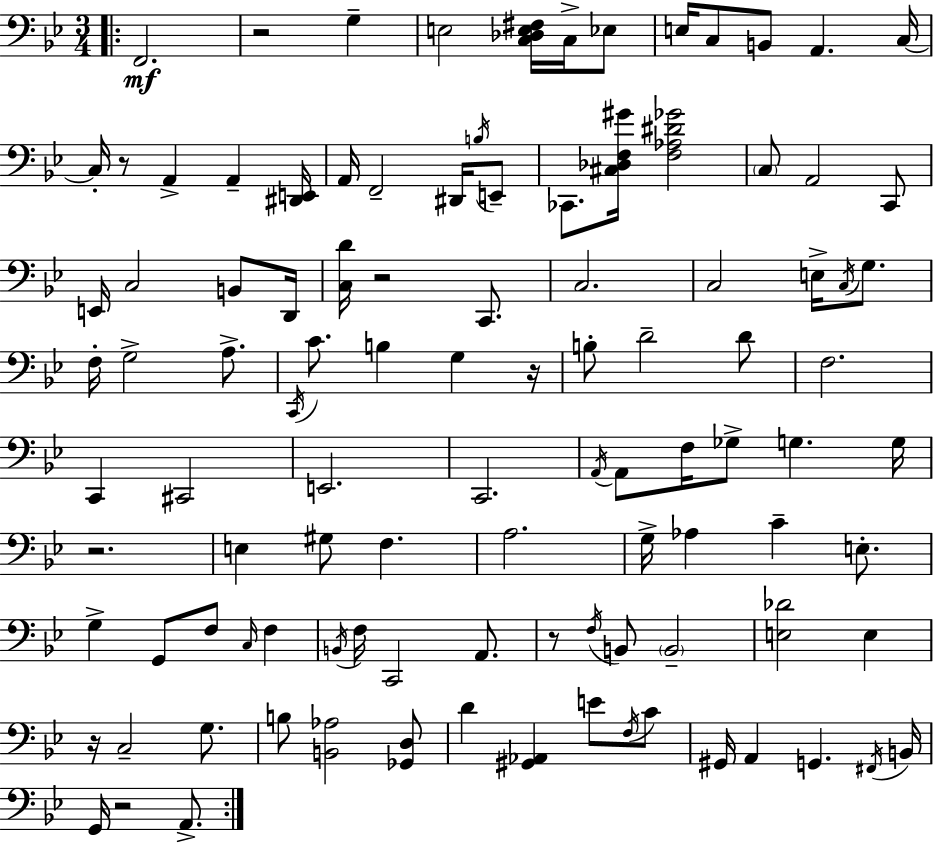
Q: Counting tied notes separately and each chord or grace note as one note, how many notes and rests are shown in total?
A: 105